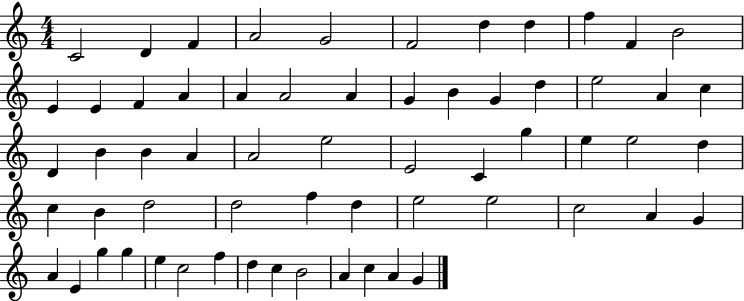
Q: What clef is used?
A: treble